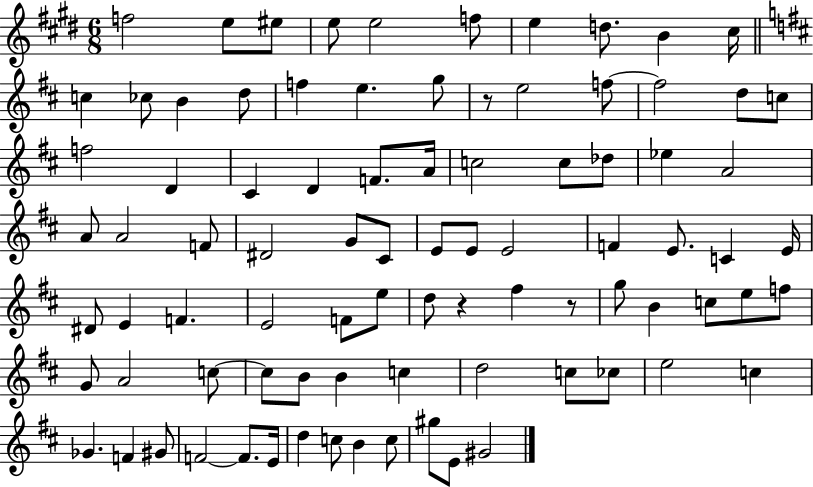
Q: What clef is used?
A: treble